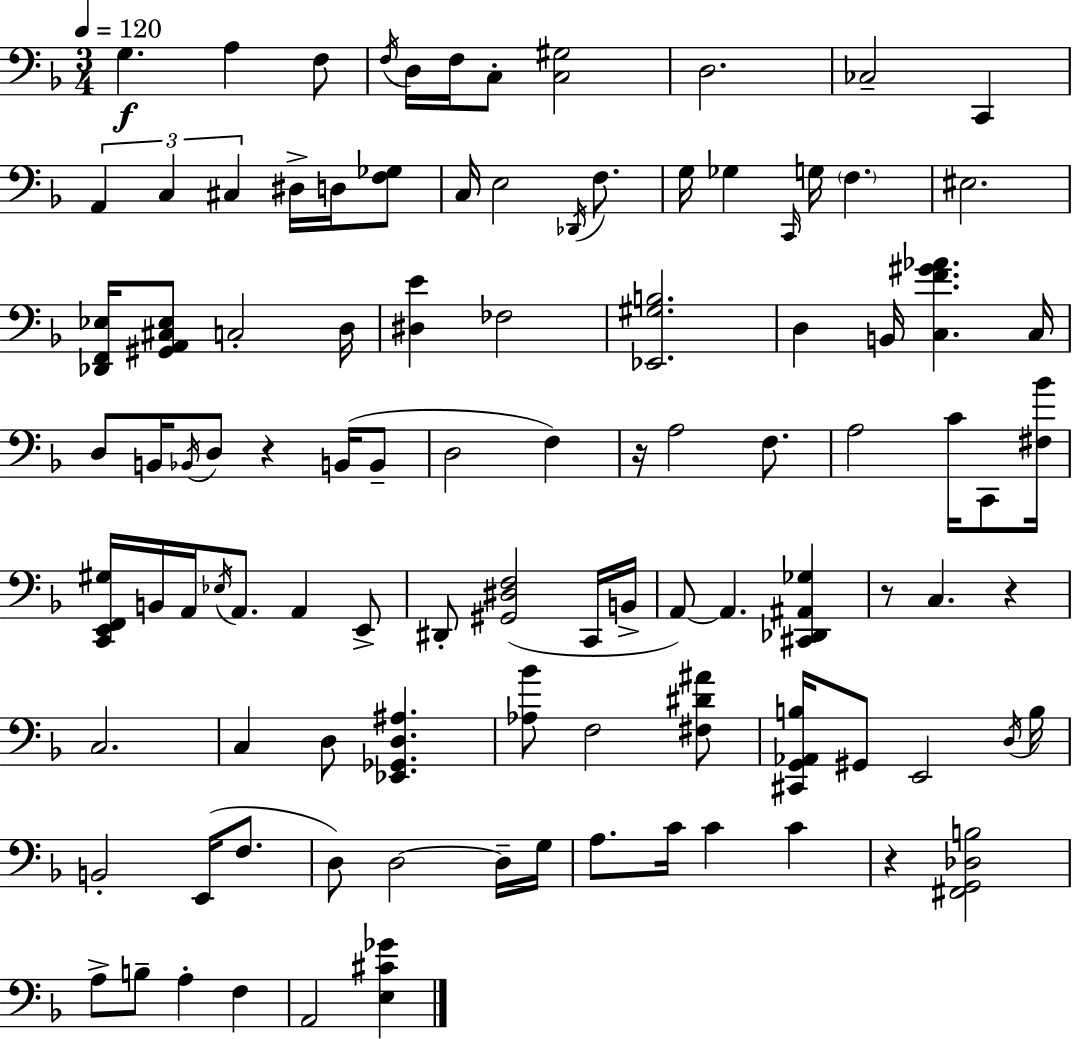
G3/q. A3/q F3/e {F3/s} D3/s F3/s C3/e [C3,G#3]/h D3/h. Cb3/h C2/q 3(A2/q C3/q C#3/q) D#3/s D3/s [F3,Gb3]/e C3/s E3/h {Db2/s} F3/e. G3/s Gb3/q {C2/s} G3/s F3/q. E#3/h. [Db2,F2,Eb3]/s [G#2,A2,C#3,Eb3]/e C3/h D3/s [D#3,E4]/q Fb3/h [Eb2,G#3,B3]/h. D3/q B2/s [C3,F4,G#4,Ab4]/q. C3/s D3/e B2/s {Bb2/s} D3/e R/q B2/s B2/e D3/h F3/q R/s A3/h F3/e. A3/h C4/s C2/e [F#3,Bb4]/s [C2,E2,F2,G#3]/s B2/s A2/s {Eb3/s} A2/e. A2/q E2/e D#2/e [G#2,D#3,F3]/h C2/s B2/s A2/e A2/q. [C#2,Db2,A#2,Gb3]/q R/e C3/q. R/q C3/h. C3/q D3/e [Eb2,Gb2,D3,A#3]/q. [Ab3,Bb4]/e F3/h [F#3,D#4,A#4]/e [C#2,G2,Ab2,B3]/s G#2/e E2/h {D3/s} B3/s B2/h E2/s F3/e. D3/e D3/h D3/s G3/s A3/e. C4/s C4/q C4/q R/q [F#2,G2,Db3,B3]/h A3/e B3/e A3/q F3/q A2/h [E3,C#4,Gb4]/q